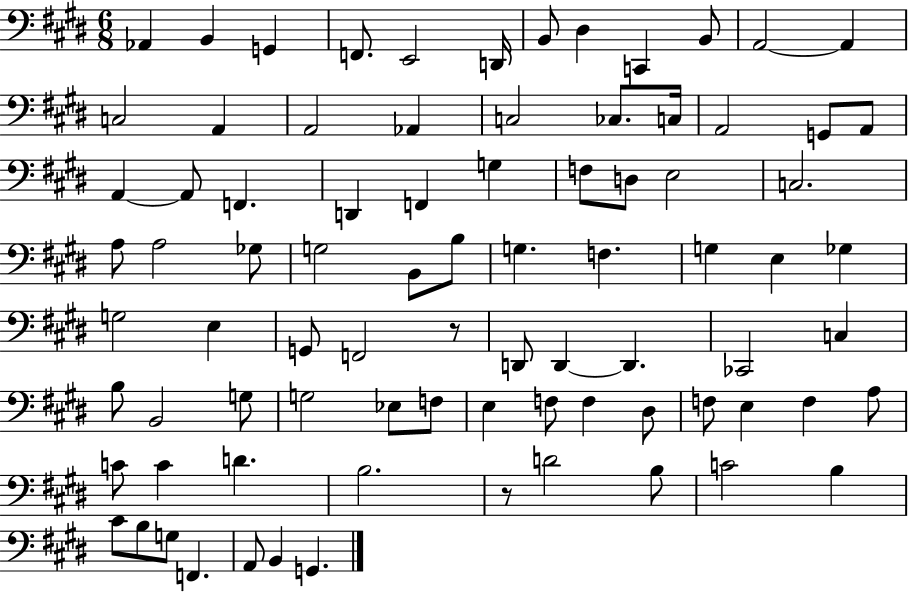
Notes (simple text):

Ab2/q B2/q G2/q F2/e. E2/h D2/s B2/e D#3/q C2/q B2/e A2/h A2/q C3/h A2/q A2/h Ab2/q C3/h Cb3/e. C3/s A2/h G2/e A2/e A2/q A2/e F2/q. D2/q F2/q G3/q F3/e D3/e E3/h C3/h. A3/e A3/h Gb3/e G3/h B2/e B3/e G3/q. F3/q. G3/q E3/q Gb3/q G3/h E3/q G2/e F2/h R/e D2/e D2/q D2/q. Cb2/h C3/q B3/e B2/h G3/e G3/h Eb3/e F3/e E3/q F3/e F3/q D#3/e F3/e E3/q F3/q A3/e C4/e C4/q D4/q. B3/h. R/e D4/h B3/e C4/h B3/q C#4/e B3/e G3/e F2/q. A2/e B2/q G2/q.